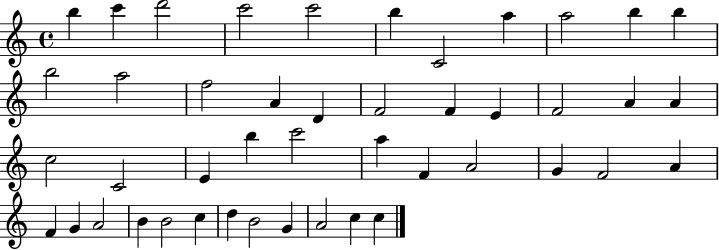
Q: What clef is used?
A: treble